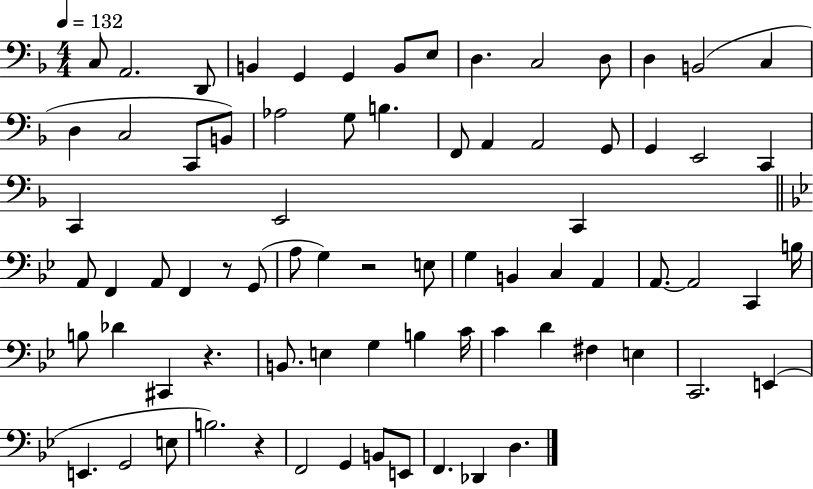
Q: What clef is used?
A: bass